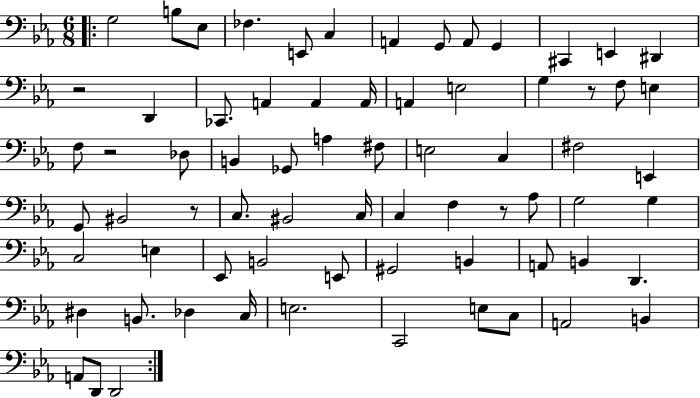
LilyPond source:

{
  \clef bass
  \numericTimeSignature
  \time 6/8
  \key ees \major
  \repeat volta 2 { \bar ".|:" g2 b8 ees8 | fes4. e,8 c4 | a,4 g,8 a,8 g,4 | cis,4 e,4 dis,4 | \break r2 d,4 | ces,8. a,4 a,4 a,16 | a,4 e2 | g4 r8 f8 e4 | \break f8 r2 des8 | b,4 ges,8 a4 fis8 | e2 c4 | fis2 e,4 | \break g,8 bis,2 r8 | c8. bis,2 c16 | c4 f4 r8 aes8 | g2 g4 | \break c2 e4 | ees,8 b,2 e,8 | gis,2 b,4 | a,8 b,4 d,4. | \break dis4 b,8. des4 c16 | e2. | c,2 e8 c8 | a,2 b,4 | \break a,8 d,8 d,2 | }
}